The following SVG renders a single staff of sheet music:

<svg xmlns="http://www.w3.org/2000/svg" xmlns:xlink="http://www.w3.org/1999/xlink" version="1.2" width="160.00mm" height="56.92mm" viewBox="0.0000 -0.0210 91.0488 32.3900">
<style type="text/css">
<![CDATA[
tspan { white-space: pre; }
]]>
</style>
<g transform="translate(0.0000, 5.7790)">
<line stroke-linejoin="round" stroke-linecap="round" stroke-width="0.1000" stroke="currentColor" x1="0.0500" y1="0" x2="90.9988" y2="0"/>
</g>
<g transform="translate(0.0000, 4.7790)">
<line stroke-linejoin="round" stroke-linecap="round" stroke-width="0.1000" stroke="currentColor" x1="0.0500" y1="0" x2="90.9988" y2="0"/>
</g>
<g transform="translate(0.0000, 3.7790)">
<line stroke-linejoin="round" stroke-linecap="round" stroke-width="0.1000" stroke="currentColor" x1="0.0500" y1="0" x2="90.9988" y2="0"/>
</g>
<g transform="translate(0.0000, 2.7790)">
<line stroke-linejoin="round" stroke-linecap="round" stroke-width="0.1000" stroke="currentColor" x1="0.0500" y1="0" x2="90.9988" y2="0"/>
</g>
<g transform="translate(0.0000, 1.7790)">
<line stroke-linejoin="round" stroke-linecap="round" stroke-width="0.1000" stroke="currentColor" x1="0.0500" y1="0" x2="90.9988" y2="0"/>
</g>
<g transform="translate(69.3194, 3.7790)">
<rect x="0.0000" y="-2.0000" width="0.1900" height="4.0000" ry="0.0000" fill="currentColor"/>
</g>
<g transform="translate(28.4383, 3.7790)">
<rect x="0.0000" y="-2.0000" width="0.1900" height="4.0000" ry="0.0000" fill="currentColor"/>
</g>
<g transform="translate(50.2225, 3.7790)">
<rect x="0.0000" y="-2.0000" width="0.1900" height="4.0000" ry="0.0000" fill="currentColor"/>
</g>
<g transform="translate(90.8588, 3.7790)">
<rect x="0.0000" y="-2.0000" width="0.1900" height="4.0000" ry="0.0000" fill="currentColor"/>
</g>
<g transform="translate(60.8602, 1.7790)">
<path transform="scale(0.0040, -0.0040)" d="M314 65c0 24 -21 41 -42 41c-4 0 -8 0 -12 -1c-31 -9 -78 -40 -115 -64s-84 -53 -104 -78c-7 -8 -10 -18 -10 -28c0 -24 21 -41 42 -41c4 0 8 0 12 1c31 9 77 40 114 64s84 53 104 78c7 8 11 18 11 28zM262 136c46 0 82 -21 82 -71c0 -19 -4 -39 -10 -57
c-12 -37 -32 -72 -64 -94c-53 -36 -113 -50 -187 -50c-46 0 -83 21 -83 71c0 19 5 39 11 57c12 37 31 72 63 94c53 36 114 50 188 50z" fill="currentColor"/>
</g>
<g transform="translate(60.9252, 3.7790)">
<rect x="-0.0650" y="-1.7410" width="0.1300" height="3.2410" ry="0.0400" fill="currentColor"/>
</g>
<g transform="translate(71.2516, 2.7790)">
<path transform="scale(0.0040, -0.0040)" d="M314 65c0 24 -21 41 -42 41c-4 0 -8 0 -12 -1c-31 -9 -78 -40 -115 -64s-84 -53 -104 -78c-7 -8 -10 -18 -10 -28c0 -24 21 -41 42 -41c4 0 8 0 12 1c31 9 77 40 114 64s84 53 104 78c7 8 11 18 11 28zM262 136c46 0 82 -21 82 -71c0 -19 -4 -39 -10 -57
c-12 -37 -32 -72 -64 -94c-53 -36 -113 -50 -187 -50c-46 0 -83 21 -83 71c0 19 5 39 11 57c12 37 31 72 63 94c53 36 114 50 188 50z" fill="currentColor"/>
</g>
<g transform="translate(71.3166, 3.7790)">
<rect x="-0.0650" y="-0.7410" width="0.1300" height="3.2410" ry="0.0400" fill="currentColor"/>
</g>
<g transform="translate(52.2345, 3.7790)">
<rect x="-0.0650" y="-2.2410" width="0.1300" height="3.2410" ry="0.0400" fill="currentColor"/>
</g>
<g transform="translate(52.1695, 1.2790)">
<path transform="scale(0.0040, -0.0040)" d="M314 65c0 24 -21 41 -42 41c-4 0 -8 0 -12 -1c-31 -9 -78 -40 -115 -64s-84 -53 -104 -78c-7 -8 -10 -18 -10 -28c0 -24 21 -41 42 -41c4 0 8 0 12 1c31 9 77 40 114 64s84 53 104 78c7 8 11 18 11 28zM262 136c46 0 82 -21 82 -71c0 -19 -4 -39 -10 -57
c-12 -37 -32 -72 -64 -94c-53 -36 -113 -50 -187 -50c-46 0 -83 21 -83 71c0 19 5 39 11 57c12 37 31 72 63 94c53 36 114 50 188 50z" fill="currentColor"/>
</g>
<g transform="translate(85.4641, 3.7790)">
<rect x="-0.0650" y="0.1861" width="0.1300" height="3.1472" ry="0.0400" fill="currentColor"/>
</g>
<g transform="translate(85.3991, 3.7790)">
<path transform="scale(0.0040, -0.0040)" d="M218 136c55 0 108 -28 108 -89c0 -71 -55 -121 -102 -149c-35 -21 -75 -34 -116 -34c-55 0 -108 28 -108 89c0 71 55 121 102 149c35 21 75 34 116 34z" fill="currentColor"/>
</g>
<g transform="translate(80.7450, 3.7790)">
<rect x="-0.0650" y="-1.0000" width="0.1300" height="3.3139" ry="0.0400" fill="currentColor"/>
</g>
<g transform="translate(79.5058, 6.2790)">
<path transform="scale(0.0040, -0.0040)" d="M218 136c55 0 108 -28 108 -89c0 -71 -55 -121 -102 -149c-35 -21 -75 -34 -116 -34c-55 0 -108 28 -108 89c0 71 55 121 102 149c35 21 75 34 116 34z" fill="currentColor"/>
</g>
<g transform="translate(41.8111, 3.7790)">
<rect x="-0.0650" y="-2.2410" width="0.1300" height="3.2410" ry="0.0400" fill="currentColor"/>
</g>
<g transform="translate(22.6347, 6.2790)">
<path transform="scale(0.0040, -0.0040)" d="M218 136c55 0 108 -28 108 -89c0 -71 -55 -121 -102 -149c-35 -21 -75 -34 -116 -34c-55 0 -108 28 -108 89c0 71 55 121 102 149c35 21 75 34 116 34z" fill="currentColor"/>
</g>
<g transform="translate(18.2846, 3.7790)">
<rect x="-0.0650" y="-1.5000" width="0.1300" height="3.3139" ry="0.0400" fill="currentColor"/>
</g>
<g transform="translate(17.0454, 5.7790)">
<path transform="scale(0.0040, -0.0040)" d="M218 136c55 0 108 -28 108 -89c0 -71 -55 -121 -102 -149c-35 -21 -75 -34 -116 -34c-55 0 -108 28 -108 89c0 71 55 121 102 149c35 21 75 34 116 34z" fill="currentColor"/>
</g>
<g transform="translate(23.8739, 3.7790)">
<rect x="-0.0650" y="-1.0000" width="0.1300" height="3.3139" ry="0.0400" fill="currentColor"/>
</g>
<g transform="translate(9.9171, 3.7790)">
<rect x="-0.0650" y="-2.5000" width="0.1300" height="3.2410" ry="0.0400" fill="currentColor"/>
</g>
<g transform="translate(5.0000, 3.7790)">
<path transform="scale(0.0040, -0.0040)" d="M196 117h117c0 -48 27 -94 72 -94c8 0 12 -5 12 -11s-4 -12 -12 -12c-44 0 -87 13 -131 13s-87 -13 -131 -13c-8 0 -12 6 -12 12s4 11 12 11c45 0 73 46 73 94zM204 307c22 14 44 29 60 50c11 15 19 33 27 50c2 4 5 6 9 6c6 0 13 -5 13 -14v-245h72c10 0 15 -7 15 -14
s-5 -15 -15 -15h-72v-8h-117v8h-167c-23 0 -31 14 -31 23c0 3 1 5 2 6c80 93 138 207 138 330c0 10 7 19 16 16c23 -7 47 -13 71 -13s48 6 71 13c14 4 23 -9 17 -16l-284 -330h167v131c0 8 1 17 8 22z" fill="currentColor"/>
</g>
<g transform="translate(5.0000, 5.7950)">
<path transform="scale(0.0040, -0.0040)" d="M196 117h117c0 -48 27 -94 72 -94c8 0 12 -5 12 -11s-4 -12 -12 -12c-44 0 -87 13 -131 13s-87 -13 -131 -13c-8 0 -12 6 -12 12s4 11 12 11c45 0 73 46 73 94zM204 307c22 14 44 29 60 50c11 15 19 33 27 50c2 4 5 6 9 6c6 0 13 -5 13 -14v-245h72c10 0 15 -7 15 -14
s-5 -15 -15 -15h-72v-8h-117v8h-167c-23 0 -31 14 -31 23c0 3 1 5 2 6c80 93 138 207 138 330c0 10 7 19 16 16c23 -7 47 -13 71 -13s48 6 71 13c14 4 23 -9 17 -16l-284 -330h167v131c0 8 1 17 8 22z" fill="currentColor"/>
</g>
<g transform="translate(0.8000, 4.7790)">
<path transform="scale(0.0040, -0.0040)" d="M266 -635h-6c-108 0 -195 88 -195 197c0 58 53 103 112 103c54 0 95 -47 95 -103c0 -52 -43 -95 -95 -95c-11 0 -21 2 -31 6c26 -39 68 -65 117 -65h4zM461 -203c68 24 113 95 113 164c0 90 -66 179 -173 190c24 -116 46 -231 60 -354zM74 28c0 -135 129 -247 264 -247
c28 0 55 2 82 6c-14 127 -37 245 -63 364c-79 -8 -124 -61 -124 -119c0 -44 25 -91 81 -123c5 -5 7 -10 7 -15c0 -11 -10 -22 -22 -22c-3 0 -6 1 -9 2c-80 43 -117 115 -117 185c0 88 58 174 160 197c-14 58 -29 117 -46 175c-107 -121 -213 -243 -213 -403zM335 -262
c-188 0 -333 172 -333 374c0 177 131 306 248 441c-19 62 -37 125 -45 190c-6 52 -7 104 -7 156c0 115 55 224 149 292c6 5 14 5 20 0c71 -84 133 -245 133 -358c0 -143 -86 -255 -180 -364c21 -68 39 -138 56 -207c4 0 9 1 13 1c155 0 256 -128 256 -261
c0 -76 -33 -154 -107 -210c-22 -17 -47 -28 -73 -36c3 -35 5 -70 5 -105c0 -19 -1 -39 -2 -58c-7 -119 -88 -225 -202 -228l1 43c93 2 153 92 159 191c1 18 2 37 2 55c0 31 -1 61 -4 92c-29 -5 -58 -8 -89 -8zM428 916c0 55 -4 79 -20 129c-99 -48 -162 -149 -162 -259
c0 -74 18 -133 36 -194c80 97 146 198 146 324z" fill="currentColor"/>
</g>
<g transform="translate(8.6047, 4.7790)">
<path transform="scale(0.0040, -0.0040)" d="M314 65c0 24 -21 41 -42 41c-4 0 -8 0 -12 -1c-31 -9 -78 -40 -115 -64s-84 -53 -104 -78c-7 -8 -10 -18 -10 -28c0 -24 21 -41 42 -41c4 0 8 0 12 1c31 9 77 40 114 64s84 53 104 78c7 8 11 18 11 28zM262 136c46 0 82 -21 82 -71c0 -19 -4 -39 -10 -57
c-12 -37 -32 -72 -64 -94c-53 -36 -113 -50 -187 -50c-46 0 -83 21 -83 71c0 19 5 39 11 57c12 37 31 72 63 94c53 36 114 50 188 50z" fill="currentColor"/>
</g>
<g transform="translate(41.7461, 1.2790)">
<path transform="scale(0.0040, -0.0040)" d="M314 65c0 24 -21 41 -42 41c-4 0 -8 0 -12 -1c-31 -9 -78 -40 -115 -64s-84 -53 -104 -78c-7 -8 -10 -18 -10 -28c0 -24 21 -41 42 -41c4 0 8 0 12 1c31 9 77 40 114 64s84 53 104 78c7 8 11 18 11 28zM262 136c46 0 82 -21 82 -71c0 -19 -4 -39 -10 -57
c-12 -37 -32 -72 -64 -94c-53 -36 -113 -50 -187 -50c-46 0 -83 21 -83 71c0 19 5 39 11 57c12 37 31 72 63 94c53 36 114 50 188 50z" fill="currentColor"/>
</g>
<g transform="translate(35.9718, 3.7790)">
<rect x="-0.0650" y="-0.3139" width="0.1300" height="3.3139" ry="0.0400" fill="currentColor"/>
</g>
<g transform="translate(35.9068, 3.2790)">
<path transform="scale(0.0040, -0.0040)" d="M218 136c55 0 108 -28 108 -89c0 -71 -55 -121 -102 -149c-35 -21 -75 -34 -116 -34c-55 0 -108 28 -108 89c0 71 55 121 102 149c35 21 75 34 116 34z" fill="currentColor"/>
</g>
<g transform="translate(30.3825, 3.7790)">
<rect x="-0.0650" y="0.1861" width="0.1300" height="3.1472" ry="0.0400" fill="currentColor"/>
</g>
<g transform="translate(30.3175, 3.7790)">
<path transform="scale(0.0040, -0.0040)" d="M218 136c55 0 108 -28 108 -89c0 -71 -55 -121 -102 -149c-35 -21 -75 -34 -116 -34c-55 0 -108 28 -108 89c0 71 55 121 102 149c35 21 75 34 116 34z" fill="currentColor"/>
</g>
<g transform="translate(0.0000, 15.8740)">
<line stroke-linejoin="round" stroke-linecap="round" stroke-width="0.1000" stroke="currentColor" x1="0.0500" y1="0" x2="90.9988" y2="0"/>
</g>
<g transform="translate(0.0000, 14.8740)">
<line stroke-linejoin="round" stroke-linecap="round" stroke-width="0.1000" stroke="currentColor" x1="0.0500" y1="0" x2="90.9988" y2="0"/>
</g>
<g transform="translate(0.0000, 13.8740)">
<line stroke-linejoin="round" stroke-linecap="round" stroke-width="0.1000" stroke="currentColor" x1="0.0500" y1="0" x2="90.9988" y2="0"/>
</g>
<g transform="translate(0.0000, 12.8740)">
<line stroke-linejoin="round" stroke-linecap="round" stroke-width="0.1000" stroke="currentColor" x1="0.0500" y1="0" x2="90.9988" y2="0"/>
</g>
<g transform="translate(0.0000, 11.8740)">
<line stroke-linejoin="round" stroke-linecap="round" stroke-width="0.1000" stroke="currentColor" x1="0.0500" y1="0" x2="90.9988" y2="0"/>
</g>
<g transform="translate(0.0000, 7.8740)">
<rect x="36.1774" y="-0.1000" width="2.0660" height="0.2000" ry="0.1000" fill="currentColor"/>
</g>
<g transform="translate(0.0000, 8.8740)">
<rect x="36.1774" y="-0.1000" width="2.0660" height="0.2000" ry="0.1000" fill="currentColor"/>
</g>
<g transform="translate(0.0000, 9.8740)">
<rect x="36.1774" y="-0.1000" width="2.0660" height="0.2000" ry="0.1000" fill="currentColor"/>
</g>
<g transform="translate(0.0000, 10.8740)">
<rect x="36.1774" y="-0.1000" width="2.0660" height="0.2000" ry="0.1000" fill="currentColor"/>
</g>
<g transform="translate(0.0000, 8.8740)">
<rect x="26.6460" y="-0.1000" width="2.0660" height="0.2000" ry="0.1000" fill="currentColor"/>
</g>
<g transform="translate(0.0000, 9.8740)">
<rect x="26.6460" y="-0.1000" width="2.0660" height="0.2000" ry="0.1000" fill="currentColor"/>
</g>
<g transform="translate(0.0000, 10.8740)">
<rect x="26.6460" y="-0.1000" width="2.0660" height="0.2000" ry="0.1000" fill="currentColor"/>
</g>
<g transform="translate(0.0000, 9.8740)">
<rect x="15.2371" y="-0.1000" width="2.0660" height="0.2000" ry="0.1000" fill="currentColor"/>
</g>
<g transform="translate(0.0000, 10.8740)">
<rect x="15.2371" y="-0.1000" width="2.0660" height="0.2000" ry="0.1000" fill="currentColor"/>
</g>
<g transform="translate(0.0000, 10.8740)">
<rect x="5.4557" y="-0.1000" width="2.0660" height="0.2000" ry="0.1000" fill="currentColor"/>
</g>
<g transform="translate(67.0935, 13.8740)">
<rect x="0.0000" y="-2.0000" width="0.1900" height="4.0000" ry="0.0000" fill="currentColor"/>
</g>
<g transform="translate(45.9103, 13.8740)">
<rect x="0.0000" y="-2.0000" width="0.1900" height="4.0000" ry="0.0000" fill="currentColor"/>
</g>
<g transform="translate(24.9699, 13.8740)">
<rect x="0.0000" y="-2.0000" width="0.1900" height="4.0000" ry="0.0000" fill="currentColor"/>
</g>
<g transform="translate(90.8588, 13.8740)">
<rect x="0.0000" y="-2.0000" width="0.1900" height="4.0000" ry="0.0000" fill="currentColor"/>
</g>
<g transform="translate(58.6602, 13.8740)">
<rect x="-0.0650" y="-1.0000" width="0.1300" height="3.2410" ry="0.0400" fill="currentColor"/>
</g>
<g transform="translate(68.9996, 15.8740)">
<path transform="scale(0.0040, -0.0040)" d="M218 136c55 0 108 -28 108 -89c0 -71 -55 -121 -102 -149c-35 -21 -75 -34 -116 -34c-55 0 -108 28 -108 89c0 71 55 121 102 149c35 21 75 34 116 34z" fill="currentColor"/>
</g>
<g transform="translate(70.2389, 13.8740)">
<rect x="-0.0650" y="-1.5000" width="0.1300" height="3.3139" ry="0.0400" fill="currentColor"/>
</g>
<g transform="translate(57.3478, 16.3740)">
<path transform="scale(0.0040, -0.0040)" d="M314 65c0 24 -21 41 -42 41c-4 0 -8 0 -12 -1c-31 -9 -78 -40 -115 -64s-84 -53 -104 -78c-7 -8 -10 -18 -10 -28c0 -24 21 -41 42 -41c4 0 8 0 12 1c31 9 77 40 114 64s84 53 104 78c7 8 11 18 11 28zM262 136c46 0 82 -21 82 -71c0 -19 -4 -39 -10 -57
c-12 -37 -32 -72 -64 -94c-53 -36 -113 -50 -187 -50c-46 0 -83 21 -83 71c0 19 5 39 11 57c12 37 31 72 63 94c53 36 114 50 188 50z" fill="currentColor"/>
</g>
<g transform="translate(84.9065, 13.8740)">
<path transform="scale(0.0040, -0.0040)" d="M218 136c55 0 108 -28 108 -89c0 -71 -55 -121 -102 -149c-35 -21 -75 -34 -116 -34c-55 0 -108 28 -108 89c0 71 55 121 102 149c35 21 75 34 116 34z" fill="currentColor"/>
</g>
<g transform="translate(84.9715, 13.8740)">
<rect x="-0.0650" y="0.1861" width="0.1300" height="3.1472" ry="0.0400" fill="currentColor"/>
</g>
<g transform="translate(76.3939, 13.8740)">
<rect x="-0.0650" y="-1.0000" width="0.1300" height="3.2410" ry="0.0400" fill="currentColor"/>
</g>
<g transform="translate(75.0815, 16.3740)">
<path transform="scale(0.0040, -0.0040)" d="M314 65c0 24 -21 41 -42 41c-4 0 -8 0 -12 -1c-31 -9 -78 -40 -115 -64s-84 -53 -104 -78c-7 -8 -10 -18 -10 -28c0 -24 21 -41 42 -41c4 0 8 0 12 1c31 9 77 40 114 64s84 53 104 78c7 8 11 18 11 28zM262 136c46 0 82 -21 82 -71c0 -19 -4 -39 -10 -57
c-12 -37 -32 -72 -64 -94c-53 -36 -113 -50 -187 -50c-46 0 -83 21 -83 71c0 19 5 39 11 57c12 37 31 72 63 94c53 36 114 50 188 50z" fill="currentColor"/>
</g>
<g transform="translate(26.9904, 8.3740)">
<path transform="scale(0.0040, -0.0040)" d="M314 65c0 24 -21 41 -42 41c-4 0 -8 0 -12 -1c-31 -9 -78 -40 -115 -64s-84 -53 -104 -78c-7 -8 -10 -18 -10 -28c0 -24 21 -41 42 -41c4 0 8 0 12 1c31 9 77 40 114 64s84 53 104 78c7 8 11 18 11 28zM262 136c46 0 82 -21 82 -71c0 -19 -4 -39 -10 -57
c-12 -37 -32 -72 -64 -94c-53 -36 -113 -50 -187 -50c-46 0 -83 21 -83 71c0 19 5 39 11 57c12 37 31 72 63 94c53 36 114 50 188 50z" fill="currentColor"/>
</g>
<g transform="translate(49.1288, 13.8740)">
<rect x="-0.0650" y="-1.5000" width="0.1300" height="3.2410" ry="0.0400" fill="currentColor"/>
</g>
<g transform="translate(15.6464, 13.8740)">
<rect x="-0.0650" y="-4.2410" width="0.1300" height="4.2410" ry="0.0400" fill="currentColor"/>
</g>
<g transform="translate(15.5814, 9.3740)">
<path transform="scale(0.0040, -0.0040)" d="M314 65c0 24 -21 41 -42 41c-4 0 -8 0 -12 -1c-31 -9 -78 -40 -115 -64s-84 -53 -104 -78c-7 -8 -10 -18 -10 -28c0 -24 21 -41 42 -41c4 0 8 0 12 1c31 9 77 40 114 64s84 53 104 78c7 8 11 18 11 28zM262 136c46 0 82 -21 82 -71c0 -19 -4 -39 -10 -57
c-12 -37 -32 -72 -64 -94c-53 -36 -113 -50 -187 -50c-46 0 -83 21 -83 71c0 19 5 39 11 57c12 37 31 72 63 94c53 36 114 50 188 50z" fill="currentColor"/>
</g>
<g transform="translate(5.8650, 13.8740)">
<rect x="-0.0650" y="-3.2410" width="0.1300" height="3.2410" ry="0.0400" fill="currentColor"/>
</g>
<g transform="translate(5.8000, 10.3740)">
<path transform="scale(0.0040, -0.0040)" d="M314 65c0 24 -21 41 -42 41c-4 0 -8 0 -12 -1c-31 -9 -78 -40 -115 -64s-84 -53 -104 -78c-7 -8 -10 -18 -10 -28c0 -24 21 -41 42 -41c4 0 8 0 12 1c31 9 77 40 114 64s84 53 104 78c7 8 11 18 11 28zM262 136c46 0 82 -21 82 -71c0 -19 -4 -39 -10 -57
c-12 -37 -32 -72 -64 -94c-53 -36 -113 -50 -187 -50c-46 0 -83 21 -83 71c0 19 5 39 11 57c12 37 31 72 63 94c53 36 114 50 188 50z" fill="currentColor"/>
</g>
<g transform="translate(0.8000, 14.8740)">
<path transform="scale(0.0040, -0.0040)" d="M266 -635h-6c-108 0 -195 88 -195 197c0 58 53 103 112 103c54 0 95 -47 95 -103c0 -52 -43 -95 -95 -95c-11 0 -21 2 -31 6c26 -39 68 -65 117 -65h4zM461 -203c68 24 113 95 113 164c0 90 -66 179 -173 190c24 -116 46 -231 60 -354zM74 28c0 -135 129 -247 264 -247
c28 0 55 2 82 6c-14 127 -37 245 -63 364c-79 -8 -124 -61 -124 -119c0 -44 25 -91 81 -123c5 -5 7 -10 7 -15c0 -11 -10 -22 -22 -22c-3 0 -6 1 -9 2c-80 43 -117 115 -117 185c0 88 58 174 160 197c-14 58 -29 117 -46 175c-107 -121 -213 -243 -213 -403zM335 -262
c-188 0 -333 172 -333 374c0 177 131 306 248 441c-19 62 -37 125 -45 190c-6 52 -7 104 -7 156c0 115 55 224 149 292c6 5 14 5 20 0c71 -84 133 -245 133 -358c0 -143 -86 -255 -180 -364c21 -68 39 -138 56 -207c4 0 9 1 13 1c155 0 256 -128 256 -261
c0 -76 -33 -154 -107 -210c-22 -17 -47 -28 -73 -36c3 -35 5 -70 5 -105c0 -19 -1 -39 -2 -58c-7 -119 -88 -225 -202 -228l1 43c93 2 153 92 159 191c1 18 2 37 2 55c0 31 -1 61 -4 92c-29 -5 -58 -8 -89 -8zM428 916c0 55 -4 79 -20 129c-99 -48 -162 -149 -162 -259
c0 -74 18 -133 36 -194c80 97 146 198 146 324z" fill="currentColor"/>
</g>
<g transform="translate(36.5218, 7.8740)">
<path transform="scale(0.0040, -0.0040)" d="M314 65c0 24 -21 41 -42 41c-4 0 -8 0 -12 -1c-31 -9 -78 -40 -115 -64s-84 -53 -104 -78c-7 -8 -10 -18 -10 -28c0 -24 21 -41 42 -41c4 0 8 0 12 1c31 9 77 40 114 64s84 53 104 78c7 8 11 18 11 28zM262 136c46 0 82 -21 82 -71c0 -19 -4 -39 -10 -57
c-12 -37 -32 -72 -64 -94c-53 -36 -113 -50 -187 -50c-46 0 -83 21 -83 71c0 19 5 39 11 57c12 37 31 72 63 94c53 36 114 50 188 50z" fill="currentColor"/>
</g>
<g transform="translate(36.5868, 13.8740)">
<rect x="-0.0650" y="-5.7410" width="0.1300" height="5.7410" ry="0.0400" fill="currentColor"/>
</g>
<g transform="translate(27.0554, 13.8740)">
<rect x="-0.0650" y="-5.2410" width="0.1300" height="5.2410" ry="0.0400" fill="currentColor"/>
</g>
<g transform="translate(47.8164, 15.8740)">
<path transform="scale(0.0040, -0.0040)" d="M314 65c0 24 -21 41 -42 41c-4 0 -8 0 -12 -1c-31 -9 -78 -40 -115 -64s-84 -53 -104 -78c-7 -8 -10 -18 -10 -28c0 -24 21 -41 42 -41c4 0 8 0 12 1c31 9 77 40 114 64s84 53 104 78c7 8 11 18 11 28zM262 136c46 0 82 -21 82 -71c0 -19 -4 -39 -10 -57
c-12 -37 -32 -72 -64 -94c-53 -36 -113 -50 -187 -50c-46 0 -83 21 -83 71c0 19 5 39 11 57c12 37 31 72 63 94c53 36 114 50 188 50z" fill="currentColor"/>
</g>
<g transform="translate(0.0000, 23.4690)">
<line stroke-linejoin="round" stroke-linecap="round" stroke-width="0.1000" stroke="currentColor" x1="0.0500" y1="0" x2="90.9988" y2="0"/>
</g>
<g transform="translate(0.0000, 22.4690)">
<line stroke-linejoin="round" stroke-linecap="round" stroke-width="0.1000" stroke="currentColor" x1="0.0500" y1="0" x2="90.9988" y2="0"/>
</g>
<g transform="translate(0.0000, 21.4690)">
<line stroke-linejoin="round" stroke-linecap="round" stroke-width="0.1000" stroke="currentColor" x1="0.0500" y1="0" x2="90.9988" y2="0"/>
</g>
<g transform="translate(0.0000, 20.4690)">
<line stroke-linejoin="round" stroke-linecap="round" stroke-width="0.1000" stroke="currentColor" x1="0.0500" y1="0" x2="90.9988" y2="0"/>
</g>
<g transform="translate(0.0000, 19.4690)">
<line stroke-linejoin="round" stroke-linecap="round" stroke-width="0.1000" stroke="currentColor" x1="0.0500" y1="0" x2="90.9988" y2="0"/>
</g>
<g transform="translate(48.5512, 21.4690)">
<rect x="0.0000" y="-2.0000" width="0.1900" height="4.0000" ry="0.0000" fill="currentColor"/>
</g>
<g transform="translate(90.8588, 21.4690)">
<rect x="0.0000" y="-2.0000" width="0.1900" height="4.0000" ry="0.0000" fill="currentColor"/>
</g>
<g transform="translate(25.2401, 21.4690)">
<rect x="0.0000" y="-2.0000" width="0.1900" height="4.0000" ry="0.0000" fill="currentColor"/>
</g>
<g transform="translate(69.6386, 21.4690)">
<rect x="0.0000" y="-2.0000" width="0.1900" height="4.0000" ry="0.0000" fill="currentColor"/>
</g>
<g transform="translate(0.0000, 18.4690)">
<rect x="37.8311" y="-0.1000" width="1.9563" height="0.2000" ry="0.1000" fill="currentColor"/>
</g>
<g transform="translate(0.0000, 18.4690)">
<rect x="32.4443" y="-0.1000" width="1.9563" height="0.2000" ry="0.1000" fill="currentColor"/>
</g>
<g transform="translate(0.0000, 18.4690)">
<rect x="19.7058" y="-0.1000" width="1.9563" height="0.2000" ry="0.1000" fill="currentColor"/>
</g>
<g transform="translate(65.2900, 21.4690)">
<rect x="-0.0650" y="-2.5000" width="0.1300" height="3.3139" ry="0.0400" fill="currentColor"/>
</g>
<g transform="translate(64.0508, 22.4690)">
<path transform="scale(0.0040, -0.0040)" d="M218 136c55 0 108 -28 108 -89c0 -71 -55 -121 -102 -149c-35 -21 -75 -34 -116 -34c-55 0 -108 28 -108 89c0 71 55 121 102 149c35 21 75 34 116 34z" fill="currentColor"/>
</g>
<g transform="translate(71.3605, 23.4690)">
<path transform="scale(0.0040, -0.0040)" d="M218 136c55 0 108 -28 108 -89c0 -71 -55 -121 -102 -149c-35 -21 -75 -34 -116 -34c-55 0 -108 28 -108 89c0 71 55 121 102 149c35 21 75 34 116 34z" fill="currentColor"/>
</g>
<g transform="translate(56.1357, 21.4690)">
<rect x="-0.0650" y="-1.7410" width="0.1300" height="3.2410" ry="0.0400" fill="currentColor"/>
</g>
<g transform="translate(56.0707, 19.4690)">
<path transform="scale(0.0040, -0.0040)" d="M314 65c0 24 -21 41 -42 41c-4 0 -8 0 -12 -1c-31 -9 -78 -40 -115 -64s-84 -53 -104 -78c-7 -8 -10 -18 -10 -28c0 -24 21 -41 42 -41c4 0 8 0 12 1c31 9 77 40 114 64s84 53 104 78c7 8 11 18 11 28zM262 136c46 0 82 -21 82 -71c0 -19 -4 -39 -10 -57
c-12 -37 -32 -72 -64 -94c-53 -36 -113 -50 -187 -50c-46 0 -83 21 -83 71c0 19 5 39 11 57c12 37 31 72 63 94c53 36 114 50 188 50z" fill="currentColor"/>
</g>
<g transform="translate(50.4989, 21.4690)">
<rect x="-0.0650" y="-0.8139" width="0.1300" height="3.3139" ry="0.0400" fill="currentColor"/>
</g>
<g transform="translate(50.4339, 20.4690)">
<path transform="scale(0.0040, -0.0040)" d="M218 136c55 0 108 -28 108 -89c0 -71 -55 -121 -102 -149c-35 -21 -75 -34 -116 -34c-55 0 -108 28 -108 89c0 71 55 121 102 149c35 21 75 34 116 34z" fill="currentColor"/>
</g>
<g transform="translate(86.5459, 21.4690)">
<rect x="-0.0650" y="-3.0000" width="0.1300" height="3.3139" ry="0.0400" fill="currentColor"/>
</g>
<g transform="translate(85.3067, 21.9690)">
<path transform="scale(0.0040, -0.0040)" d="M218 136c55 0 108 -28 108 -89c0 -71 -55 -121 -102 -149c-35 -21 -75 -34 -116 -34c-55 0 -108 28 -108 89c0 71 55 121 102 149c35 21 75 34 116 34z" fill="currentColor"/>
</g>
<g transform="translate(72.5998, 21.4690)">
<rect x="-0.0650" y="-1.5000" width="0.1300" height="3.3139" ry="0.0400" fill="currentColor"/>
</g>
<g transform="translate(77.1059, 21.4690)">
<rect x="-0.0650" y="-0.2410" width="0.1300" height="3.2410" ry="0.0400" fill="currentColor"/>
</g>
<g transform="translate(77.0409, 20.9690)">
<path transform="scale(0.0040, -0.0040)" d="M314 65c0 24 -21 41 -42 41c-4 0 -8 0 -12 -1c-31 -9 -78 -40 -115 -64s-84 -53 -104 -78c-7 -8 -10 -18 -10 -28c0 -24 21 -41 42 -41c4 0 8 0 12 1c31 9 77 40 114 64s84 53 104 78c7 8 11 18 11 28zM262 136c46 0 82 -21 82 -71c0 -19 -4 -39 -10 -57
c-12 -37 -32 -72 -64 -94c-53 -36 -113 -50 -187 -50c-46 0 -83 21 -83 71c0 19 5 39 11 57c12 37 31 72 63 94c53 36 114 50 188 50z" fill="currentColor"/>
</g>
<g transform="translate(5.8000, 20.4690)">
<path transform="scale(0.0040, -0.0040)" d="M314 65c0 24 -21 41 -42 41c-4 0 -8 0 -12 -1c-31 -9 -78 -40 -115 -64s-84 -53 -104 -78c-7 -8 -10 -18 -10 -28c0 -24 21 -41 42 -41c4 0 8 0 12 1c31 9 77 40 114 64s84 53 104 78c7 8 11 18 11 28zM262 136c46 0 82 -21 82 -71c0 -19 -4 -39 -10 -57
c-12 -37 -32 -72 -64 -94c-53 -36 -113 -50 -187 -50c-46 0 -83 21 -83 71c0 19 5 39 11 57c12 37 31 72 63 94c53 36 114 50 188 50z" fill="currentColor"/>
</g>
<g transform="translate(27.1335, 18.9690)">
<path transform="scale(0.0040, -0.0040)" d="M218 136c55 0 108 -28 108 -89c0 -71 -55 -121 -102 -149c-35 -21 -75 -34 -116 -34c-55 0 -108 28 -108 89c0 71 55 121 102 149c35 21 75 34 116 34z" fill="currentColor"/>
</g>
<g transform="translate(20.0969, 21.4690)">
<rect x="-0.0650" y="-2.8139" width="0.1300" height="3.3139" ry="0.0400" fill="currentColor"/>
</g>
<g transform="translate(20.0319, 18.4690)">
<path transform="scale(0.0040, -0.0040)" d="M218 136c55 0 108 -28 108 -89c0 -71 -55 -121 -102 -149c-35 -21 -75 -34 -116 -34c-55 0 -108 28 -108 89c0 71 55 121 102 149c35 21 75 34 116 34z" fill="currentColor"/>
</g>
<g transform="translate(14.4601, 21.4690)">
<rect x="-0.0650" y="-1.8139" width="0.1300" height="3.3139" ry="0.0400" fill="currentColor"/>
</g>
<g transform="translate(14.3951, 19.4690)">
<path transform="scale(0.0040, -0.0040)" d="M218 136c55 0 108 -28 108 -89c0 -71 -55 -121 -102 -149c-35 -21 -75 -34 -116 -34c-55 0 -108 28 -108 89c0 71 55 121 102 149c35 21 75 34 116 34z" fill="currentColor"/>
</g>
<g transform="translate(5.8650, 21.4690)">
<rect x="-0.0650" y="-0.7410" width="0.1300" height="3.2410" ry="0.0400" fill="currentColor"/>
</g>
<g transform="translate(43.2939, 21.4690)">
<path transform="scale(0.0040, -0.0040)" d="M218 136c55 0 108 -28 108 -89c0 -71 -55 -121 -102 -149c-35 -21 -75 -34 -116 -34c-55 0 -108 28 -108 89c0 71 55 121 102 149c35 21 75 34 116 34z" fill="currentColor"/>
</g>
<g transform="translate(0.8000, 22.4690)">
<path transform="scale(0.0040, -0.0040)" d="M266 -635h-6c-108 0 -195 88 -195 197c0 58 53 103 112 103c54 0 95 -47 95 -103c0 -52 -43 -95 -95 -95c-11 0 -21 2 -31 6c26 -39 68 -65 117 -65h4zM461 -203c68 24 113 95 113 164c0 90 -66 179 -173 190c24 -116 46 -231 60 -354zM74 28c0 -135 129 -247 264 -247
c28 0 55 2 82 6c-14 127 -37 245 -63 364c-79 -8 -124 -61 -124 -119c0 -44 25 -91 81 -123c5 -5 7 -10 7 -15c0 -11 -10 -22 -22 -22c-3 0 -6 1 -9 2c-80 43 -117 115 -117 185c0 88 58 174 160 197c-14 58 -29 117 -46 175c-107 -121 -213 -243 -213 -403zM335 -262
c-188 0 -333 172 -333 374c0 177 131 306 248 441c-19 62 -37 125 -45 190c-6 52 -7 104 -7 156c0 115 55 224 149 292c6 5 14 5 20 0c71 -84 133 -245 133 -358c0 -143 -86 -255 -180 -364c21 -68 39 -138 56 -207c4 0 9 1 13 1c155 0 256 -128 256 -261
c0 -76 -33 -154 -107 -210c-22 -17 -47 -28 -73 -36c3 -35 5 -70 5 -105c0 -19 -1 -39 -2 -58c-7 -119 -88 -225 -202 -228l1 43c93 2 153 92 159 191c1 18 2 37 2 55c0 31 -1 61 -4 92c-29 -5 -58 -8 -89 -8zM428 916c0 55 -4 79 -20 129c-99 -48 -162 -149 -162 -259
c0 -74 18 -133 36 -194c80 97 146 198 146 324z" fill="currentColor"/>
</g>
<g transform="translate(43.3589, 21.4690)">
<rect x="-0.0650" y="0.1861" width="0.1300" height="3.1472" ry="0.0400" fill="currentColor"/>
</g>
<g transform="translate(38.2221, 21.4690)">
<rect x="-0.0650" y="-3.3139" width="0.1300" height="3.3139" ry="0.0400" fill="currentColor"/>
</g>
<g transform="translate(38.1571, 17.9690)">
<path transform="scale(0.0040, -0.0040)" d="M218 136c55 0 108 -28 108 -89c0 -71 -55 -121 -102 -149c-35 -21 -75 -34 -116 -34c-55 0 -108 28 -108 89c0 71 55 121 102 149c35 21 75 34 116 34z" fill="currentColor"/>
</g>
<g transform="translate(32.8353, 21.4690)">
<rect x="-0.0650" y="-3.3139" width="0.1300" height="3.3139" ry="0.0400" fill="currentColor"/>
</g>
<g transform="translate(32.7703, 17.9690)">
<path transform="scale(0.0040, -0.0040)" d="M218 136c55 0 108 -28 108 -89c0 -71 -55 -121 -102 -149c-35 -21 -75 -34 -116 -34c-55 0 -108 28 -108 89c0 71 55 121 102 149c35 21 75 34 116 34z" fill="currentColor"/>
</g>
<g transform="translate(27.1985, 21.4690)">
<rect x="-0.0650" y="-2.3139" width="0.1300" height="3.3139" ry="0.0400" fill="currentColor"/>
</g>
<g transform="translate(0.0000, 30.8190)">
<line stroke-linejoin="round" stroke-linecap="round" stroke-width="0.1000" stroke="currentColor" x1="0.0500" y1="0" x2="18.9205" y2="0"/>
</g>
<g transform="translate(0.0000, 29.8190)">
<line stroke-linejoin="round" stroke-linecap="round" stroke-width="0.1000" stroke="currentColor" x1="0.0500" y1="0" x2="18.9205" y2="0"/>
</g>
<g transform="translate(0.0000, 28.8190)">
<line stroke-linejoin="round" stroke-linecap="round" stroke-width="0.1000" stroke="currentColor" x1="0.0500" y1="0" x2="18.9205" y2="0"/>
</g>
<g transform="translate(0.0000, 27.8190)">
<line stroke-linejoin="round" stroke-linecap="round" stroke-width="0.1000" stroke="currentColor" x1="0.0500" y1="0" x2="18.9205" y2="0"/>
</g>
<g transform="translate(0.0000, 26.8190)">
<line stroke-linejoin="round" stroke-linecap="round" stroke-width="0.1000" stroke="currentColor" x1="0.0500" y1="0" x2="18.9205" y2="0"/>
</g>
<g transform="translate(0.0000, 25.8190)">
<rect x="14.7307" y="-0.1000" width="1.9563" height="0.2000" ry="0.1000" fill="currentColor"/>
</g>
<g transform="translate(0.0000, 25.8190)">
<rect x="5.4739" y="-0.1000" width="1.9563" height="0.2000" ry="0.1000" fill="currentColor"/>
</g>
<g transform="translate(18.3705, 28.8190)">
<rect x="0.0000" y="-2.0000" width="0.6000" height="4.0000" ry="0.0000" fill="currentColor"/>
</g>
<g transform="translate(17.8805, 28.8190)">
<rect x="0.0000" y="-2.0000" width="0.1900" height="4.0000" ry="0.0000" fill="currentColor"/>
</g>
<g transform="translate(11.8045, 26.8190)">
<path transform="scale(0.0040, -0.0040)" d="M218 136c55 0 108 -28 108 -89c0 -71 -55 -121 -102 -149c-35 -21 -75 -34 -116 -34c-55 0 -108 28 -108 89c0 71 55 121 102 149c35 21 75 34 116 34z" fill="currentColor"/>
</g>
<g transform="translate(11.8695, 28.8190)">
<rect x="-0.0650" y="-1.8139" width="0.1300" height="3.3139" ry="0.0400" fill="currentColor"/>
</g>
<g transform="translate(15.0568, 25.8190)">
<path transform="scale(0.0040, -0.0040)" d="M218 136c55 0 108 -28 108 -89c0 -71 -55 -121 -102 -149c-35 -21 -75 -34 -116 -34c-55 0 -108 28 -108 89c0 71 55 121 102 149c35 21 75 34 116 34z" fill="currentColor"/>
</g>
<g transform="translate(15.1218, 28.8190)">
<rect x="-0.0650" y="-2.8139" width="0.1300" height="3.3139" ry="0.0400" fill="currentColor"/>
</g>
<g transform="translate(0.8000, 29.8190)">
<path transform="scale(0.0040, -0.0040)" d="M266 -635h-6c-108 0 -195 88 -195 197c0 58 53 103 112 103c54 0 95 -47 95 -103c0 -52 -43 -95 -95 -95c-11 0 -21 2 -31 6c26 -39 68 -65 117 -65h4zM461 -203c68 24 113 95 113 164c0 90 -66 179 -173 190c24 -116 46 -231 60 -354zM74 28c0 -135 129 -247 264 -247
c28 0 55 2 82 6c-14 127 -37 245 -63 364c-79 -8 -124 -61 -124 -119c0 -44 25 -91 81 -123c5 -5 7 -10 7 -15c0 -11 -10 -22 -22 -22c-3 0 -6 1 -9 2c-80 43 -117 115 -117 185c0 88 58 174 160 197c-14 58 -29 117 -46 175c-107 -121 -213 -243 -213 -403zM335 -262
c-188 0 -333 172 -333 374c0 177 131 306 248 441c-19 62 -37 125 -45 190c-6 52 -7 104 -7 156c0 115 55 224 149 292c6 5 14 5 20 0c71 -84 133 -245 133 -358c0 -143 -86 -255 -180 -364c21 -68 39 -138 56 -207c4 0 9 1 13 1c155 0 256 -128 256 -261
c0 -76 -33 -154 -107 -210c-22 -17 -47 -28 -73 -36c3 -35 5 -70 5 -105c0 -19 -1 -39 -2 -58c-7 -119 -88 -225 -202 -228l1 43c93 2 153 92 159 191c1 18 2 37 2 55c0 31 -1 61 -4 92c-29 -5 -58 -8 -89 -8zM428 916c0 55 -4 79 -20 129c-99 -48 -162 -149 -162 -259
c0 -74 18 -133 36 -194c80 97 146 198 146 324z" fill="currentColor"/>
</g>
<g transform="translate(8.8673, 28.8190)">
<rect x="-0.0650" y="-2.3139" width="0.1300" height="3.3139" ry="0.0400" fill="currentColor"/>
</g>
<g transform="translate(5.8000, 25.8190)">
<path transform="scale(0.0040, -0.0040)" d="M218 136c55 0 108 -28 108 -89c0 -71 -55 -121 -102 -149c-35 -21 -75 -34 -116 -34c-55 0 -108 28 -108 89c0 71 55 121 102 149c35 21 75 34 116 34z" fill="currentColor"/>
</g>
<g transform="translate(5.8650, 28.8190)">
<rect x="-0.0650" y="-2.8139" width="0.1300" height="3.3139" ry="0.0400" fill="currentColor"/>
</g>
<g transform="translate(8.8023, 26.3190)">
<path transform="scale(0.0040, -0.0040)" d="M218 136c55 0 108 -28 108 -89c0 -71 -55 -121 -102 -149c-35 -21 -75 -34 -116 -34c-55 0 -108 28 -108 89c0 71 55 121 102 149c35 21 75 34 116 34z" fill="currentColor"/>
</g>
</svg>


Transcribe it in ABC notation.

X:1
T:
M:4/4
L:1/8
K:C
G4 E2 D2 | B2 c2 g4 | g4 f4 | d4 D2 B2 |
b4 d'4 | f'4 g'4 | E4 D4 | E2 D4 B2 |
d4 f2 a2 | g2 b2 b2 B2 | d2 f4 G2 | E2 c4 A2 |
a2 g2 f2 a2 |]